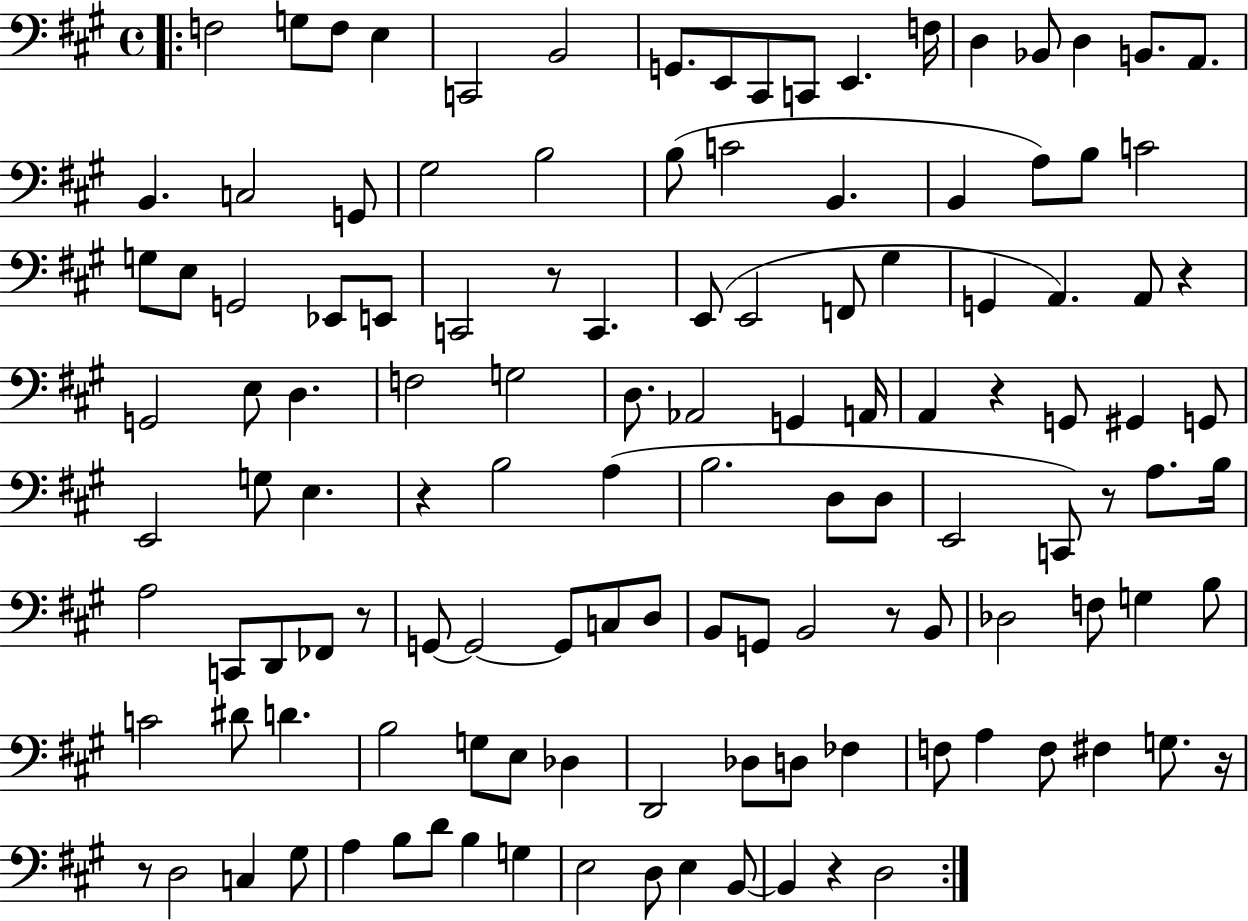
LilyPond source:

{
  \clef bass
  \time 4/4
  \defaultTimeSignature
  \key a \major
  \repeat volta 2 { \bar ".|:" f2 g8 f8 e4 | c,2 b,2 | g,8. e,8 cis,8 c,8 e,4. f16 | d4 bes,8 d4 b,8. a,8. | \break b,4. c2 g,8 | gis2 b2 | b8( c'2 b,4. | b,4 a8) b8 c'2 | \break g8 e8 g,2 ees,8 e,8 | c,2 r8 c,4. | e,8( e,2 f,8 gis4 | g,4 a,4.) a,8 r4 | \break g,2 e8 d4. | f2 g2 | d8. aes,2 g,4 a,16 | a,4 r4 g,8 gis,4 g,8 | \break e,2 g8 e4. | r4 b2 a4( | b2. d8 d8 | e,2 c,8) r8 a8. b16 | \break a2 c,8 d,8 fes,8 r8 | g,8~ g,2~ g,8 c8 d8 | b,8 g,8 b,2 r8 b,8 | des2 f8 g4 b8 | \break c'2 dis'8 d'4. | b2 g8 e8 des4 | d,2 des8 d8 fes4 | f8 a4 f8 fis4 g8. r16 | \break r8 d2 c4 gis8 | a4 b8 d'8 b4 g4 | e2 d8 e4 b,8~ | b,4 r4 d2 | \break }
}